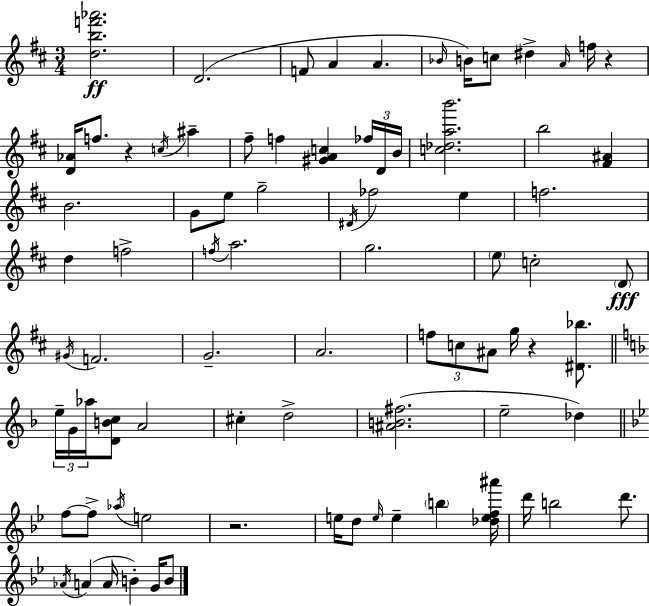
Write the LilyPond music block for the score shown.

{
  \clef treble
  \numericTimeSignature
  \time 3/4
  \key d \major
  <d'' b'' f''' aes'''>2.\ff | d'2.( | f'8 a'4 a'4. | \grace { bes'16 }) b'16 c''8 dis''4-> \grace { a'16 } f''16 r4 | \break <d' aes'>16 f''8. r4 \acciaccatura { c''16 } ais''4-- | fis''8-- f''4 <gis' a' c''>4 \tuplet 3/2 { fes''16 d'16 b'16 } | <c'' des'' a'' b'''>2. | b''2 <fis' ais'>4 | \break b'2. | g'8 e''8 g''2-- | \acciaccatura { dis'16 } fes''2 e''4 | f''2. | \break d''4 f''2-> | \acciaccatura { f''16 } a''2. | g''2. | \parenthesize e''8 c''2-. \parenthesize d'8\fff | \break \acciaccatura { gis'16 } f'2. | g'2.-- | a'2. | \tuplet 3/2 { f''8 c''8 ais'8 } g''16 r4 <dis' bes''>8. | \break \bar "||" \break \key f \major \tuplet 3/2 { e''16-- g'16 aes''16 } <d' b' c''>8 a'2 | cis''4-. d''2-> | <ais' b' fis''>2.( | e''2-- des''4) | \break \bar "||" \break \key bes \major f''8~ f''8-> \acciaccatura { aes''16 } e''2 | r2. | e''16 d''8 \grace { e''16 } e''4-- \parenthesize b''4 <des'' e'' f'' ais'''>16 | d'''16 b''2 d'''8. | \break \acciaccatura { aes'16 }( a'4 a'16 b'4-.) g'16 b'8 | \bar "|."
}